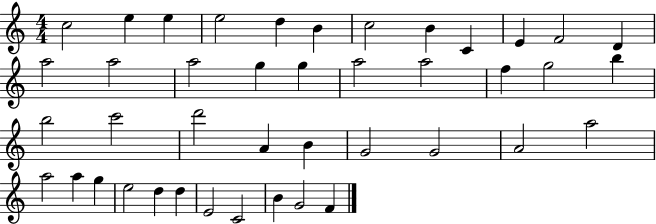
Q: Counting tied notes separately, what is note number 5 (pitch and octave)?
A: D5